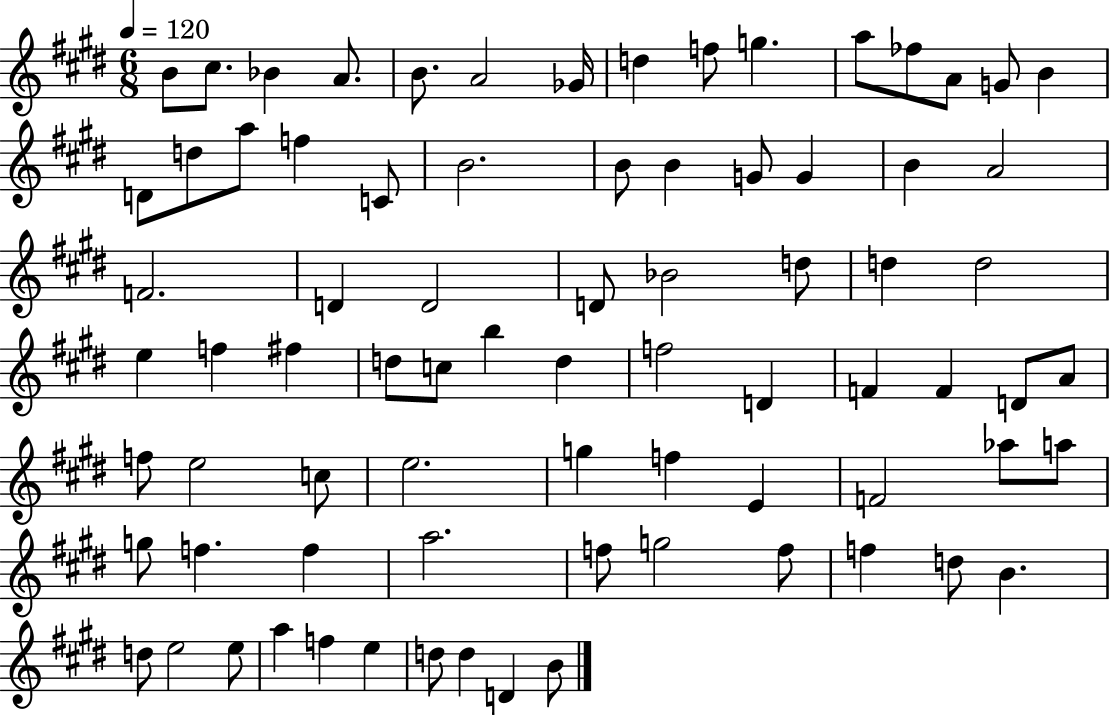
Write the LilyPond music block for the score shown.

{
  \clef treble
  \numericTimeSignature
  \time 6/8
  \key e \major
  \tempo 4 = 120
  b'8 cis''8. bes'4 a'8. | b'8. a'2 ges'16 | d''4 f''8 g''4. | a''8 fes''8 a'8 g'8 b'4 | \break d'8 d''8 a''8 f''4 c'8 | b'2. | b'8 b'4 g'8 g'4 | b'4 a'2 | \break f'2. | d'4 d'2 | d'8 bes'2 d''8 | d''4 d''2 | \break e''4 f''4 fis''4 | d''8 c''8 b''4 d''4 | f''2 d'4 | f'4 f'4 d'8 a'8 | \break f''8 e''2 c''8 | e''2. | g''4 f''4 e'4 | f'2 aes''8 a''8 | \break g''8 f''4. f''4 | a''2. | f''8 g''2 f''8 | f''4 d''8 b'4. | \break d''8 e''2 e''8 | a''4 f''4 e''4 | d''8 d''4 d'4 b'8 | \bar "|."
}